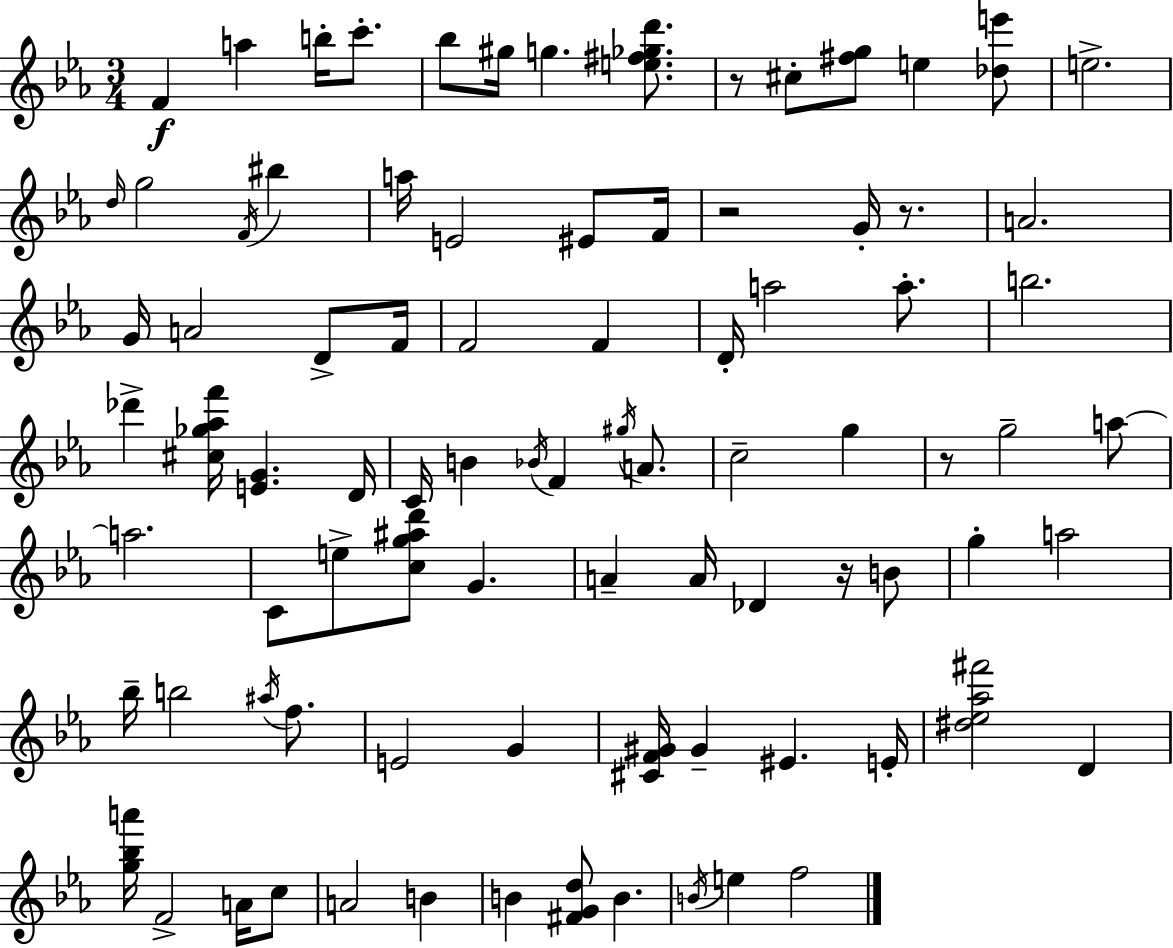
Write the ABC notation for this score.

X:1
T:
M:3/4
L:1/8
K:Eb
!f!F2 =a2 .=b/2 .c'3/2 | b ^g/2 =g3 [=e^f_gd']3/2 | z .^c [^fg] =e2 [_d=e'] | !accent!=e6 |
{d/2} g4 {/F/2} ^b2 | =a/2 =E4 ^E F/2 | z4 .G/2 z3/2 | =A6 |
G/2 =A4 !accent!D F/2 | F4 F2 | .D/2 =a4 .=a3/2 | =b6 |
!accent!_d'2 [^c_gaf']/2 [=E=G]3 =D/2 | C/2 =B2 {/_B/2} F2 {/^g/2} =A3/2 | !tenuto!c4 g2 | z !tenuto!g4 =a- |
=a6 | C !accent!=e [cg^ad'] G3 | !tenuto!=A2 =A/2 _D2 z/2 =B | .g2 =a4 |
!tenuto!b/2 =b4 {/^a/2} f3/2 | =E4 G2 | [^CF^G]/2 !tenuto!^G2 ^E3 .=E/2 | [^dea^f']4 =D2 |
[gb=a']/2 !accent!F4 =A/2 c | =A4 =B2 | =B2 [^FGd] =B3 | {/=B/2} =e2 f4 |]